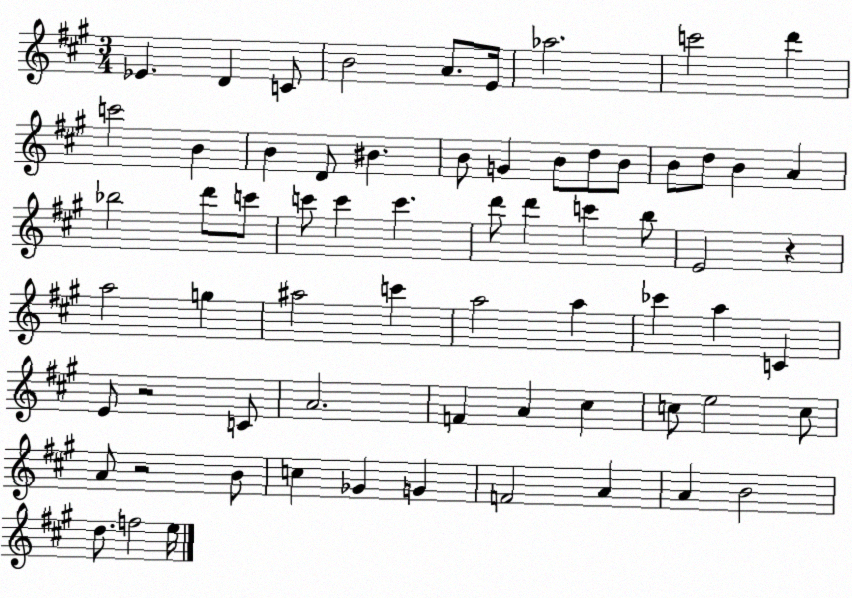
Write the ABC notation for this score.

X:1
T:
M:3/4
L:1/8
K:A
_E3 D2 =C | B4 A3/2 E/2 | _a6 | =c'4 d'2 |
=c'4 B2 | B2 D ^B3 | B =G2 B d B | B d B2 A2 |
_b4 d' =c' | =c' =c'2 =c'3 | d' d'2 =c'2 b | E4 z2 |
a4 =g2 | ^a4 =c'2 | a4 a2 | _c'2 a2 =C2 |
E z4 =C | A6 | =F2 A2 c2 | =c e4 =c |
A z4 B | =c2 _G2 =G2 | =F4 A2 | A2 B4 |
d3/2 =f4 e/2 |]